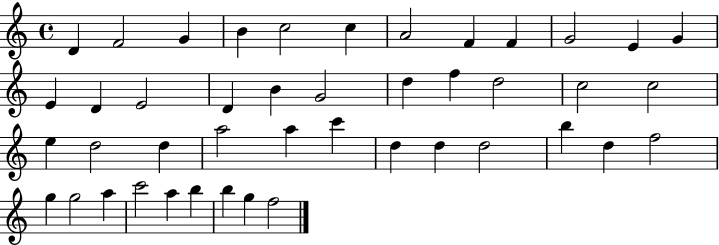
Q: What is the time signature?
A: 4/4